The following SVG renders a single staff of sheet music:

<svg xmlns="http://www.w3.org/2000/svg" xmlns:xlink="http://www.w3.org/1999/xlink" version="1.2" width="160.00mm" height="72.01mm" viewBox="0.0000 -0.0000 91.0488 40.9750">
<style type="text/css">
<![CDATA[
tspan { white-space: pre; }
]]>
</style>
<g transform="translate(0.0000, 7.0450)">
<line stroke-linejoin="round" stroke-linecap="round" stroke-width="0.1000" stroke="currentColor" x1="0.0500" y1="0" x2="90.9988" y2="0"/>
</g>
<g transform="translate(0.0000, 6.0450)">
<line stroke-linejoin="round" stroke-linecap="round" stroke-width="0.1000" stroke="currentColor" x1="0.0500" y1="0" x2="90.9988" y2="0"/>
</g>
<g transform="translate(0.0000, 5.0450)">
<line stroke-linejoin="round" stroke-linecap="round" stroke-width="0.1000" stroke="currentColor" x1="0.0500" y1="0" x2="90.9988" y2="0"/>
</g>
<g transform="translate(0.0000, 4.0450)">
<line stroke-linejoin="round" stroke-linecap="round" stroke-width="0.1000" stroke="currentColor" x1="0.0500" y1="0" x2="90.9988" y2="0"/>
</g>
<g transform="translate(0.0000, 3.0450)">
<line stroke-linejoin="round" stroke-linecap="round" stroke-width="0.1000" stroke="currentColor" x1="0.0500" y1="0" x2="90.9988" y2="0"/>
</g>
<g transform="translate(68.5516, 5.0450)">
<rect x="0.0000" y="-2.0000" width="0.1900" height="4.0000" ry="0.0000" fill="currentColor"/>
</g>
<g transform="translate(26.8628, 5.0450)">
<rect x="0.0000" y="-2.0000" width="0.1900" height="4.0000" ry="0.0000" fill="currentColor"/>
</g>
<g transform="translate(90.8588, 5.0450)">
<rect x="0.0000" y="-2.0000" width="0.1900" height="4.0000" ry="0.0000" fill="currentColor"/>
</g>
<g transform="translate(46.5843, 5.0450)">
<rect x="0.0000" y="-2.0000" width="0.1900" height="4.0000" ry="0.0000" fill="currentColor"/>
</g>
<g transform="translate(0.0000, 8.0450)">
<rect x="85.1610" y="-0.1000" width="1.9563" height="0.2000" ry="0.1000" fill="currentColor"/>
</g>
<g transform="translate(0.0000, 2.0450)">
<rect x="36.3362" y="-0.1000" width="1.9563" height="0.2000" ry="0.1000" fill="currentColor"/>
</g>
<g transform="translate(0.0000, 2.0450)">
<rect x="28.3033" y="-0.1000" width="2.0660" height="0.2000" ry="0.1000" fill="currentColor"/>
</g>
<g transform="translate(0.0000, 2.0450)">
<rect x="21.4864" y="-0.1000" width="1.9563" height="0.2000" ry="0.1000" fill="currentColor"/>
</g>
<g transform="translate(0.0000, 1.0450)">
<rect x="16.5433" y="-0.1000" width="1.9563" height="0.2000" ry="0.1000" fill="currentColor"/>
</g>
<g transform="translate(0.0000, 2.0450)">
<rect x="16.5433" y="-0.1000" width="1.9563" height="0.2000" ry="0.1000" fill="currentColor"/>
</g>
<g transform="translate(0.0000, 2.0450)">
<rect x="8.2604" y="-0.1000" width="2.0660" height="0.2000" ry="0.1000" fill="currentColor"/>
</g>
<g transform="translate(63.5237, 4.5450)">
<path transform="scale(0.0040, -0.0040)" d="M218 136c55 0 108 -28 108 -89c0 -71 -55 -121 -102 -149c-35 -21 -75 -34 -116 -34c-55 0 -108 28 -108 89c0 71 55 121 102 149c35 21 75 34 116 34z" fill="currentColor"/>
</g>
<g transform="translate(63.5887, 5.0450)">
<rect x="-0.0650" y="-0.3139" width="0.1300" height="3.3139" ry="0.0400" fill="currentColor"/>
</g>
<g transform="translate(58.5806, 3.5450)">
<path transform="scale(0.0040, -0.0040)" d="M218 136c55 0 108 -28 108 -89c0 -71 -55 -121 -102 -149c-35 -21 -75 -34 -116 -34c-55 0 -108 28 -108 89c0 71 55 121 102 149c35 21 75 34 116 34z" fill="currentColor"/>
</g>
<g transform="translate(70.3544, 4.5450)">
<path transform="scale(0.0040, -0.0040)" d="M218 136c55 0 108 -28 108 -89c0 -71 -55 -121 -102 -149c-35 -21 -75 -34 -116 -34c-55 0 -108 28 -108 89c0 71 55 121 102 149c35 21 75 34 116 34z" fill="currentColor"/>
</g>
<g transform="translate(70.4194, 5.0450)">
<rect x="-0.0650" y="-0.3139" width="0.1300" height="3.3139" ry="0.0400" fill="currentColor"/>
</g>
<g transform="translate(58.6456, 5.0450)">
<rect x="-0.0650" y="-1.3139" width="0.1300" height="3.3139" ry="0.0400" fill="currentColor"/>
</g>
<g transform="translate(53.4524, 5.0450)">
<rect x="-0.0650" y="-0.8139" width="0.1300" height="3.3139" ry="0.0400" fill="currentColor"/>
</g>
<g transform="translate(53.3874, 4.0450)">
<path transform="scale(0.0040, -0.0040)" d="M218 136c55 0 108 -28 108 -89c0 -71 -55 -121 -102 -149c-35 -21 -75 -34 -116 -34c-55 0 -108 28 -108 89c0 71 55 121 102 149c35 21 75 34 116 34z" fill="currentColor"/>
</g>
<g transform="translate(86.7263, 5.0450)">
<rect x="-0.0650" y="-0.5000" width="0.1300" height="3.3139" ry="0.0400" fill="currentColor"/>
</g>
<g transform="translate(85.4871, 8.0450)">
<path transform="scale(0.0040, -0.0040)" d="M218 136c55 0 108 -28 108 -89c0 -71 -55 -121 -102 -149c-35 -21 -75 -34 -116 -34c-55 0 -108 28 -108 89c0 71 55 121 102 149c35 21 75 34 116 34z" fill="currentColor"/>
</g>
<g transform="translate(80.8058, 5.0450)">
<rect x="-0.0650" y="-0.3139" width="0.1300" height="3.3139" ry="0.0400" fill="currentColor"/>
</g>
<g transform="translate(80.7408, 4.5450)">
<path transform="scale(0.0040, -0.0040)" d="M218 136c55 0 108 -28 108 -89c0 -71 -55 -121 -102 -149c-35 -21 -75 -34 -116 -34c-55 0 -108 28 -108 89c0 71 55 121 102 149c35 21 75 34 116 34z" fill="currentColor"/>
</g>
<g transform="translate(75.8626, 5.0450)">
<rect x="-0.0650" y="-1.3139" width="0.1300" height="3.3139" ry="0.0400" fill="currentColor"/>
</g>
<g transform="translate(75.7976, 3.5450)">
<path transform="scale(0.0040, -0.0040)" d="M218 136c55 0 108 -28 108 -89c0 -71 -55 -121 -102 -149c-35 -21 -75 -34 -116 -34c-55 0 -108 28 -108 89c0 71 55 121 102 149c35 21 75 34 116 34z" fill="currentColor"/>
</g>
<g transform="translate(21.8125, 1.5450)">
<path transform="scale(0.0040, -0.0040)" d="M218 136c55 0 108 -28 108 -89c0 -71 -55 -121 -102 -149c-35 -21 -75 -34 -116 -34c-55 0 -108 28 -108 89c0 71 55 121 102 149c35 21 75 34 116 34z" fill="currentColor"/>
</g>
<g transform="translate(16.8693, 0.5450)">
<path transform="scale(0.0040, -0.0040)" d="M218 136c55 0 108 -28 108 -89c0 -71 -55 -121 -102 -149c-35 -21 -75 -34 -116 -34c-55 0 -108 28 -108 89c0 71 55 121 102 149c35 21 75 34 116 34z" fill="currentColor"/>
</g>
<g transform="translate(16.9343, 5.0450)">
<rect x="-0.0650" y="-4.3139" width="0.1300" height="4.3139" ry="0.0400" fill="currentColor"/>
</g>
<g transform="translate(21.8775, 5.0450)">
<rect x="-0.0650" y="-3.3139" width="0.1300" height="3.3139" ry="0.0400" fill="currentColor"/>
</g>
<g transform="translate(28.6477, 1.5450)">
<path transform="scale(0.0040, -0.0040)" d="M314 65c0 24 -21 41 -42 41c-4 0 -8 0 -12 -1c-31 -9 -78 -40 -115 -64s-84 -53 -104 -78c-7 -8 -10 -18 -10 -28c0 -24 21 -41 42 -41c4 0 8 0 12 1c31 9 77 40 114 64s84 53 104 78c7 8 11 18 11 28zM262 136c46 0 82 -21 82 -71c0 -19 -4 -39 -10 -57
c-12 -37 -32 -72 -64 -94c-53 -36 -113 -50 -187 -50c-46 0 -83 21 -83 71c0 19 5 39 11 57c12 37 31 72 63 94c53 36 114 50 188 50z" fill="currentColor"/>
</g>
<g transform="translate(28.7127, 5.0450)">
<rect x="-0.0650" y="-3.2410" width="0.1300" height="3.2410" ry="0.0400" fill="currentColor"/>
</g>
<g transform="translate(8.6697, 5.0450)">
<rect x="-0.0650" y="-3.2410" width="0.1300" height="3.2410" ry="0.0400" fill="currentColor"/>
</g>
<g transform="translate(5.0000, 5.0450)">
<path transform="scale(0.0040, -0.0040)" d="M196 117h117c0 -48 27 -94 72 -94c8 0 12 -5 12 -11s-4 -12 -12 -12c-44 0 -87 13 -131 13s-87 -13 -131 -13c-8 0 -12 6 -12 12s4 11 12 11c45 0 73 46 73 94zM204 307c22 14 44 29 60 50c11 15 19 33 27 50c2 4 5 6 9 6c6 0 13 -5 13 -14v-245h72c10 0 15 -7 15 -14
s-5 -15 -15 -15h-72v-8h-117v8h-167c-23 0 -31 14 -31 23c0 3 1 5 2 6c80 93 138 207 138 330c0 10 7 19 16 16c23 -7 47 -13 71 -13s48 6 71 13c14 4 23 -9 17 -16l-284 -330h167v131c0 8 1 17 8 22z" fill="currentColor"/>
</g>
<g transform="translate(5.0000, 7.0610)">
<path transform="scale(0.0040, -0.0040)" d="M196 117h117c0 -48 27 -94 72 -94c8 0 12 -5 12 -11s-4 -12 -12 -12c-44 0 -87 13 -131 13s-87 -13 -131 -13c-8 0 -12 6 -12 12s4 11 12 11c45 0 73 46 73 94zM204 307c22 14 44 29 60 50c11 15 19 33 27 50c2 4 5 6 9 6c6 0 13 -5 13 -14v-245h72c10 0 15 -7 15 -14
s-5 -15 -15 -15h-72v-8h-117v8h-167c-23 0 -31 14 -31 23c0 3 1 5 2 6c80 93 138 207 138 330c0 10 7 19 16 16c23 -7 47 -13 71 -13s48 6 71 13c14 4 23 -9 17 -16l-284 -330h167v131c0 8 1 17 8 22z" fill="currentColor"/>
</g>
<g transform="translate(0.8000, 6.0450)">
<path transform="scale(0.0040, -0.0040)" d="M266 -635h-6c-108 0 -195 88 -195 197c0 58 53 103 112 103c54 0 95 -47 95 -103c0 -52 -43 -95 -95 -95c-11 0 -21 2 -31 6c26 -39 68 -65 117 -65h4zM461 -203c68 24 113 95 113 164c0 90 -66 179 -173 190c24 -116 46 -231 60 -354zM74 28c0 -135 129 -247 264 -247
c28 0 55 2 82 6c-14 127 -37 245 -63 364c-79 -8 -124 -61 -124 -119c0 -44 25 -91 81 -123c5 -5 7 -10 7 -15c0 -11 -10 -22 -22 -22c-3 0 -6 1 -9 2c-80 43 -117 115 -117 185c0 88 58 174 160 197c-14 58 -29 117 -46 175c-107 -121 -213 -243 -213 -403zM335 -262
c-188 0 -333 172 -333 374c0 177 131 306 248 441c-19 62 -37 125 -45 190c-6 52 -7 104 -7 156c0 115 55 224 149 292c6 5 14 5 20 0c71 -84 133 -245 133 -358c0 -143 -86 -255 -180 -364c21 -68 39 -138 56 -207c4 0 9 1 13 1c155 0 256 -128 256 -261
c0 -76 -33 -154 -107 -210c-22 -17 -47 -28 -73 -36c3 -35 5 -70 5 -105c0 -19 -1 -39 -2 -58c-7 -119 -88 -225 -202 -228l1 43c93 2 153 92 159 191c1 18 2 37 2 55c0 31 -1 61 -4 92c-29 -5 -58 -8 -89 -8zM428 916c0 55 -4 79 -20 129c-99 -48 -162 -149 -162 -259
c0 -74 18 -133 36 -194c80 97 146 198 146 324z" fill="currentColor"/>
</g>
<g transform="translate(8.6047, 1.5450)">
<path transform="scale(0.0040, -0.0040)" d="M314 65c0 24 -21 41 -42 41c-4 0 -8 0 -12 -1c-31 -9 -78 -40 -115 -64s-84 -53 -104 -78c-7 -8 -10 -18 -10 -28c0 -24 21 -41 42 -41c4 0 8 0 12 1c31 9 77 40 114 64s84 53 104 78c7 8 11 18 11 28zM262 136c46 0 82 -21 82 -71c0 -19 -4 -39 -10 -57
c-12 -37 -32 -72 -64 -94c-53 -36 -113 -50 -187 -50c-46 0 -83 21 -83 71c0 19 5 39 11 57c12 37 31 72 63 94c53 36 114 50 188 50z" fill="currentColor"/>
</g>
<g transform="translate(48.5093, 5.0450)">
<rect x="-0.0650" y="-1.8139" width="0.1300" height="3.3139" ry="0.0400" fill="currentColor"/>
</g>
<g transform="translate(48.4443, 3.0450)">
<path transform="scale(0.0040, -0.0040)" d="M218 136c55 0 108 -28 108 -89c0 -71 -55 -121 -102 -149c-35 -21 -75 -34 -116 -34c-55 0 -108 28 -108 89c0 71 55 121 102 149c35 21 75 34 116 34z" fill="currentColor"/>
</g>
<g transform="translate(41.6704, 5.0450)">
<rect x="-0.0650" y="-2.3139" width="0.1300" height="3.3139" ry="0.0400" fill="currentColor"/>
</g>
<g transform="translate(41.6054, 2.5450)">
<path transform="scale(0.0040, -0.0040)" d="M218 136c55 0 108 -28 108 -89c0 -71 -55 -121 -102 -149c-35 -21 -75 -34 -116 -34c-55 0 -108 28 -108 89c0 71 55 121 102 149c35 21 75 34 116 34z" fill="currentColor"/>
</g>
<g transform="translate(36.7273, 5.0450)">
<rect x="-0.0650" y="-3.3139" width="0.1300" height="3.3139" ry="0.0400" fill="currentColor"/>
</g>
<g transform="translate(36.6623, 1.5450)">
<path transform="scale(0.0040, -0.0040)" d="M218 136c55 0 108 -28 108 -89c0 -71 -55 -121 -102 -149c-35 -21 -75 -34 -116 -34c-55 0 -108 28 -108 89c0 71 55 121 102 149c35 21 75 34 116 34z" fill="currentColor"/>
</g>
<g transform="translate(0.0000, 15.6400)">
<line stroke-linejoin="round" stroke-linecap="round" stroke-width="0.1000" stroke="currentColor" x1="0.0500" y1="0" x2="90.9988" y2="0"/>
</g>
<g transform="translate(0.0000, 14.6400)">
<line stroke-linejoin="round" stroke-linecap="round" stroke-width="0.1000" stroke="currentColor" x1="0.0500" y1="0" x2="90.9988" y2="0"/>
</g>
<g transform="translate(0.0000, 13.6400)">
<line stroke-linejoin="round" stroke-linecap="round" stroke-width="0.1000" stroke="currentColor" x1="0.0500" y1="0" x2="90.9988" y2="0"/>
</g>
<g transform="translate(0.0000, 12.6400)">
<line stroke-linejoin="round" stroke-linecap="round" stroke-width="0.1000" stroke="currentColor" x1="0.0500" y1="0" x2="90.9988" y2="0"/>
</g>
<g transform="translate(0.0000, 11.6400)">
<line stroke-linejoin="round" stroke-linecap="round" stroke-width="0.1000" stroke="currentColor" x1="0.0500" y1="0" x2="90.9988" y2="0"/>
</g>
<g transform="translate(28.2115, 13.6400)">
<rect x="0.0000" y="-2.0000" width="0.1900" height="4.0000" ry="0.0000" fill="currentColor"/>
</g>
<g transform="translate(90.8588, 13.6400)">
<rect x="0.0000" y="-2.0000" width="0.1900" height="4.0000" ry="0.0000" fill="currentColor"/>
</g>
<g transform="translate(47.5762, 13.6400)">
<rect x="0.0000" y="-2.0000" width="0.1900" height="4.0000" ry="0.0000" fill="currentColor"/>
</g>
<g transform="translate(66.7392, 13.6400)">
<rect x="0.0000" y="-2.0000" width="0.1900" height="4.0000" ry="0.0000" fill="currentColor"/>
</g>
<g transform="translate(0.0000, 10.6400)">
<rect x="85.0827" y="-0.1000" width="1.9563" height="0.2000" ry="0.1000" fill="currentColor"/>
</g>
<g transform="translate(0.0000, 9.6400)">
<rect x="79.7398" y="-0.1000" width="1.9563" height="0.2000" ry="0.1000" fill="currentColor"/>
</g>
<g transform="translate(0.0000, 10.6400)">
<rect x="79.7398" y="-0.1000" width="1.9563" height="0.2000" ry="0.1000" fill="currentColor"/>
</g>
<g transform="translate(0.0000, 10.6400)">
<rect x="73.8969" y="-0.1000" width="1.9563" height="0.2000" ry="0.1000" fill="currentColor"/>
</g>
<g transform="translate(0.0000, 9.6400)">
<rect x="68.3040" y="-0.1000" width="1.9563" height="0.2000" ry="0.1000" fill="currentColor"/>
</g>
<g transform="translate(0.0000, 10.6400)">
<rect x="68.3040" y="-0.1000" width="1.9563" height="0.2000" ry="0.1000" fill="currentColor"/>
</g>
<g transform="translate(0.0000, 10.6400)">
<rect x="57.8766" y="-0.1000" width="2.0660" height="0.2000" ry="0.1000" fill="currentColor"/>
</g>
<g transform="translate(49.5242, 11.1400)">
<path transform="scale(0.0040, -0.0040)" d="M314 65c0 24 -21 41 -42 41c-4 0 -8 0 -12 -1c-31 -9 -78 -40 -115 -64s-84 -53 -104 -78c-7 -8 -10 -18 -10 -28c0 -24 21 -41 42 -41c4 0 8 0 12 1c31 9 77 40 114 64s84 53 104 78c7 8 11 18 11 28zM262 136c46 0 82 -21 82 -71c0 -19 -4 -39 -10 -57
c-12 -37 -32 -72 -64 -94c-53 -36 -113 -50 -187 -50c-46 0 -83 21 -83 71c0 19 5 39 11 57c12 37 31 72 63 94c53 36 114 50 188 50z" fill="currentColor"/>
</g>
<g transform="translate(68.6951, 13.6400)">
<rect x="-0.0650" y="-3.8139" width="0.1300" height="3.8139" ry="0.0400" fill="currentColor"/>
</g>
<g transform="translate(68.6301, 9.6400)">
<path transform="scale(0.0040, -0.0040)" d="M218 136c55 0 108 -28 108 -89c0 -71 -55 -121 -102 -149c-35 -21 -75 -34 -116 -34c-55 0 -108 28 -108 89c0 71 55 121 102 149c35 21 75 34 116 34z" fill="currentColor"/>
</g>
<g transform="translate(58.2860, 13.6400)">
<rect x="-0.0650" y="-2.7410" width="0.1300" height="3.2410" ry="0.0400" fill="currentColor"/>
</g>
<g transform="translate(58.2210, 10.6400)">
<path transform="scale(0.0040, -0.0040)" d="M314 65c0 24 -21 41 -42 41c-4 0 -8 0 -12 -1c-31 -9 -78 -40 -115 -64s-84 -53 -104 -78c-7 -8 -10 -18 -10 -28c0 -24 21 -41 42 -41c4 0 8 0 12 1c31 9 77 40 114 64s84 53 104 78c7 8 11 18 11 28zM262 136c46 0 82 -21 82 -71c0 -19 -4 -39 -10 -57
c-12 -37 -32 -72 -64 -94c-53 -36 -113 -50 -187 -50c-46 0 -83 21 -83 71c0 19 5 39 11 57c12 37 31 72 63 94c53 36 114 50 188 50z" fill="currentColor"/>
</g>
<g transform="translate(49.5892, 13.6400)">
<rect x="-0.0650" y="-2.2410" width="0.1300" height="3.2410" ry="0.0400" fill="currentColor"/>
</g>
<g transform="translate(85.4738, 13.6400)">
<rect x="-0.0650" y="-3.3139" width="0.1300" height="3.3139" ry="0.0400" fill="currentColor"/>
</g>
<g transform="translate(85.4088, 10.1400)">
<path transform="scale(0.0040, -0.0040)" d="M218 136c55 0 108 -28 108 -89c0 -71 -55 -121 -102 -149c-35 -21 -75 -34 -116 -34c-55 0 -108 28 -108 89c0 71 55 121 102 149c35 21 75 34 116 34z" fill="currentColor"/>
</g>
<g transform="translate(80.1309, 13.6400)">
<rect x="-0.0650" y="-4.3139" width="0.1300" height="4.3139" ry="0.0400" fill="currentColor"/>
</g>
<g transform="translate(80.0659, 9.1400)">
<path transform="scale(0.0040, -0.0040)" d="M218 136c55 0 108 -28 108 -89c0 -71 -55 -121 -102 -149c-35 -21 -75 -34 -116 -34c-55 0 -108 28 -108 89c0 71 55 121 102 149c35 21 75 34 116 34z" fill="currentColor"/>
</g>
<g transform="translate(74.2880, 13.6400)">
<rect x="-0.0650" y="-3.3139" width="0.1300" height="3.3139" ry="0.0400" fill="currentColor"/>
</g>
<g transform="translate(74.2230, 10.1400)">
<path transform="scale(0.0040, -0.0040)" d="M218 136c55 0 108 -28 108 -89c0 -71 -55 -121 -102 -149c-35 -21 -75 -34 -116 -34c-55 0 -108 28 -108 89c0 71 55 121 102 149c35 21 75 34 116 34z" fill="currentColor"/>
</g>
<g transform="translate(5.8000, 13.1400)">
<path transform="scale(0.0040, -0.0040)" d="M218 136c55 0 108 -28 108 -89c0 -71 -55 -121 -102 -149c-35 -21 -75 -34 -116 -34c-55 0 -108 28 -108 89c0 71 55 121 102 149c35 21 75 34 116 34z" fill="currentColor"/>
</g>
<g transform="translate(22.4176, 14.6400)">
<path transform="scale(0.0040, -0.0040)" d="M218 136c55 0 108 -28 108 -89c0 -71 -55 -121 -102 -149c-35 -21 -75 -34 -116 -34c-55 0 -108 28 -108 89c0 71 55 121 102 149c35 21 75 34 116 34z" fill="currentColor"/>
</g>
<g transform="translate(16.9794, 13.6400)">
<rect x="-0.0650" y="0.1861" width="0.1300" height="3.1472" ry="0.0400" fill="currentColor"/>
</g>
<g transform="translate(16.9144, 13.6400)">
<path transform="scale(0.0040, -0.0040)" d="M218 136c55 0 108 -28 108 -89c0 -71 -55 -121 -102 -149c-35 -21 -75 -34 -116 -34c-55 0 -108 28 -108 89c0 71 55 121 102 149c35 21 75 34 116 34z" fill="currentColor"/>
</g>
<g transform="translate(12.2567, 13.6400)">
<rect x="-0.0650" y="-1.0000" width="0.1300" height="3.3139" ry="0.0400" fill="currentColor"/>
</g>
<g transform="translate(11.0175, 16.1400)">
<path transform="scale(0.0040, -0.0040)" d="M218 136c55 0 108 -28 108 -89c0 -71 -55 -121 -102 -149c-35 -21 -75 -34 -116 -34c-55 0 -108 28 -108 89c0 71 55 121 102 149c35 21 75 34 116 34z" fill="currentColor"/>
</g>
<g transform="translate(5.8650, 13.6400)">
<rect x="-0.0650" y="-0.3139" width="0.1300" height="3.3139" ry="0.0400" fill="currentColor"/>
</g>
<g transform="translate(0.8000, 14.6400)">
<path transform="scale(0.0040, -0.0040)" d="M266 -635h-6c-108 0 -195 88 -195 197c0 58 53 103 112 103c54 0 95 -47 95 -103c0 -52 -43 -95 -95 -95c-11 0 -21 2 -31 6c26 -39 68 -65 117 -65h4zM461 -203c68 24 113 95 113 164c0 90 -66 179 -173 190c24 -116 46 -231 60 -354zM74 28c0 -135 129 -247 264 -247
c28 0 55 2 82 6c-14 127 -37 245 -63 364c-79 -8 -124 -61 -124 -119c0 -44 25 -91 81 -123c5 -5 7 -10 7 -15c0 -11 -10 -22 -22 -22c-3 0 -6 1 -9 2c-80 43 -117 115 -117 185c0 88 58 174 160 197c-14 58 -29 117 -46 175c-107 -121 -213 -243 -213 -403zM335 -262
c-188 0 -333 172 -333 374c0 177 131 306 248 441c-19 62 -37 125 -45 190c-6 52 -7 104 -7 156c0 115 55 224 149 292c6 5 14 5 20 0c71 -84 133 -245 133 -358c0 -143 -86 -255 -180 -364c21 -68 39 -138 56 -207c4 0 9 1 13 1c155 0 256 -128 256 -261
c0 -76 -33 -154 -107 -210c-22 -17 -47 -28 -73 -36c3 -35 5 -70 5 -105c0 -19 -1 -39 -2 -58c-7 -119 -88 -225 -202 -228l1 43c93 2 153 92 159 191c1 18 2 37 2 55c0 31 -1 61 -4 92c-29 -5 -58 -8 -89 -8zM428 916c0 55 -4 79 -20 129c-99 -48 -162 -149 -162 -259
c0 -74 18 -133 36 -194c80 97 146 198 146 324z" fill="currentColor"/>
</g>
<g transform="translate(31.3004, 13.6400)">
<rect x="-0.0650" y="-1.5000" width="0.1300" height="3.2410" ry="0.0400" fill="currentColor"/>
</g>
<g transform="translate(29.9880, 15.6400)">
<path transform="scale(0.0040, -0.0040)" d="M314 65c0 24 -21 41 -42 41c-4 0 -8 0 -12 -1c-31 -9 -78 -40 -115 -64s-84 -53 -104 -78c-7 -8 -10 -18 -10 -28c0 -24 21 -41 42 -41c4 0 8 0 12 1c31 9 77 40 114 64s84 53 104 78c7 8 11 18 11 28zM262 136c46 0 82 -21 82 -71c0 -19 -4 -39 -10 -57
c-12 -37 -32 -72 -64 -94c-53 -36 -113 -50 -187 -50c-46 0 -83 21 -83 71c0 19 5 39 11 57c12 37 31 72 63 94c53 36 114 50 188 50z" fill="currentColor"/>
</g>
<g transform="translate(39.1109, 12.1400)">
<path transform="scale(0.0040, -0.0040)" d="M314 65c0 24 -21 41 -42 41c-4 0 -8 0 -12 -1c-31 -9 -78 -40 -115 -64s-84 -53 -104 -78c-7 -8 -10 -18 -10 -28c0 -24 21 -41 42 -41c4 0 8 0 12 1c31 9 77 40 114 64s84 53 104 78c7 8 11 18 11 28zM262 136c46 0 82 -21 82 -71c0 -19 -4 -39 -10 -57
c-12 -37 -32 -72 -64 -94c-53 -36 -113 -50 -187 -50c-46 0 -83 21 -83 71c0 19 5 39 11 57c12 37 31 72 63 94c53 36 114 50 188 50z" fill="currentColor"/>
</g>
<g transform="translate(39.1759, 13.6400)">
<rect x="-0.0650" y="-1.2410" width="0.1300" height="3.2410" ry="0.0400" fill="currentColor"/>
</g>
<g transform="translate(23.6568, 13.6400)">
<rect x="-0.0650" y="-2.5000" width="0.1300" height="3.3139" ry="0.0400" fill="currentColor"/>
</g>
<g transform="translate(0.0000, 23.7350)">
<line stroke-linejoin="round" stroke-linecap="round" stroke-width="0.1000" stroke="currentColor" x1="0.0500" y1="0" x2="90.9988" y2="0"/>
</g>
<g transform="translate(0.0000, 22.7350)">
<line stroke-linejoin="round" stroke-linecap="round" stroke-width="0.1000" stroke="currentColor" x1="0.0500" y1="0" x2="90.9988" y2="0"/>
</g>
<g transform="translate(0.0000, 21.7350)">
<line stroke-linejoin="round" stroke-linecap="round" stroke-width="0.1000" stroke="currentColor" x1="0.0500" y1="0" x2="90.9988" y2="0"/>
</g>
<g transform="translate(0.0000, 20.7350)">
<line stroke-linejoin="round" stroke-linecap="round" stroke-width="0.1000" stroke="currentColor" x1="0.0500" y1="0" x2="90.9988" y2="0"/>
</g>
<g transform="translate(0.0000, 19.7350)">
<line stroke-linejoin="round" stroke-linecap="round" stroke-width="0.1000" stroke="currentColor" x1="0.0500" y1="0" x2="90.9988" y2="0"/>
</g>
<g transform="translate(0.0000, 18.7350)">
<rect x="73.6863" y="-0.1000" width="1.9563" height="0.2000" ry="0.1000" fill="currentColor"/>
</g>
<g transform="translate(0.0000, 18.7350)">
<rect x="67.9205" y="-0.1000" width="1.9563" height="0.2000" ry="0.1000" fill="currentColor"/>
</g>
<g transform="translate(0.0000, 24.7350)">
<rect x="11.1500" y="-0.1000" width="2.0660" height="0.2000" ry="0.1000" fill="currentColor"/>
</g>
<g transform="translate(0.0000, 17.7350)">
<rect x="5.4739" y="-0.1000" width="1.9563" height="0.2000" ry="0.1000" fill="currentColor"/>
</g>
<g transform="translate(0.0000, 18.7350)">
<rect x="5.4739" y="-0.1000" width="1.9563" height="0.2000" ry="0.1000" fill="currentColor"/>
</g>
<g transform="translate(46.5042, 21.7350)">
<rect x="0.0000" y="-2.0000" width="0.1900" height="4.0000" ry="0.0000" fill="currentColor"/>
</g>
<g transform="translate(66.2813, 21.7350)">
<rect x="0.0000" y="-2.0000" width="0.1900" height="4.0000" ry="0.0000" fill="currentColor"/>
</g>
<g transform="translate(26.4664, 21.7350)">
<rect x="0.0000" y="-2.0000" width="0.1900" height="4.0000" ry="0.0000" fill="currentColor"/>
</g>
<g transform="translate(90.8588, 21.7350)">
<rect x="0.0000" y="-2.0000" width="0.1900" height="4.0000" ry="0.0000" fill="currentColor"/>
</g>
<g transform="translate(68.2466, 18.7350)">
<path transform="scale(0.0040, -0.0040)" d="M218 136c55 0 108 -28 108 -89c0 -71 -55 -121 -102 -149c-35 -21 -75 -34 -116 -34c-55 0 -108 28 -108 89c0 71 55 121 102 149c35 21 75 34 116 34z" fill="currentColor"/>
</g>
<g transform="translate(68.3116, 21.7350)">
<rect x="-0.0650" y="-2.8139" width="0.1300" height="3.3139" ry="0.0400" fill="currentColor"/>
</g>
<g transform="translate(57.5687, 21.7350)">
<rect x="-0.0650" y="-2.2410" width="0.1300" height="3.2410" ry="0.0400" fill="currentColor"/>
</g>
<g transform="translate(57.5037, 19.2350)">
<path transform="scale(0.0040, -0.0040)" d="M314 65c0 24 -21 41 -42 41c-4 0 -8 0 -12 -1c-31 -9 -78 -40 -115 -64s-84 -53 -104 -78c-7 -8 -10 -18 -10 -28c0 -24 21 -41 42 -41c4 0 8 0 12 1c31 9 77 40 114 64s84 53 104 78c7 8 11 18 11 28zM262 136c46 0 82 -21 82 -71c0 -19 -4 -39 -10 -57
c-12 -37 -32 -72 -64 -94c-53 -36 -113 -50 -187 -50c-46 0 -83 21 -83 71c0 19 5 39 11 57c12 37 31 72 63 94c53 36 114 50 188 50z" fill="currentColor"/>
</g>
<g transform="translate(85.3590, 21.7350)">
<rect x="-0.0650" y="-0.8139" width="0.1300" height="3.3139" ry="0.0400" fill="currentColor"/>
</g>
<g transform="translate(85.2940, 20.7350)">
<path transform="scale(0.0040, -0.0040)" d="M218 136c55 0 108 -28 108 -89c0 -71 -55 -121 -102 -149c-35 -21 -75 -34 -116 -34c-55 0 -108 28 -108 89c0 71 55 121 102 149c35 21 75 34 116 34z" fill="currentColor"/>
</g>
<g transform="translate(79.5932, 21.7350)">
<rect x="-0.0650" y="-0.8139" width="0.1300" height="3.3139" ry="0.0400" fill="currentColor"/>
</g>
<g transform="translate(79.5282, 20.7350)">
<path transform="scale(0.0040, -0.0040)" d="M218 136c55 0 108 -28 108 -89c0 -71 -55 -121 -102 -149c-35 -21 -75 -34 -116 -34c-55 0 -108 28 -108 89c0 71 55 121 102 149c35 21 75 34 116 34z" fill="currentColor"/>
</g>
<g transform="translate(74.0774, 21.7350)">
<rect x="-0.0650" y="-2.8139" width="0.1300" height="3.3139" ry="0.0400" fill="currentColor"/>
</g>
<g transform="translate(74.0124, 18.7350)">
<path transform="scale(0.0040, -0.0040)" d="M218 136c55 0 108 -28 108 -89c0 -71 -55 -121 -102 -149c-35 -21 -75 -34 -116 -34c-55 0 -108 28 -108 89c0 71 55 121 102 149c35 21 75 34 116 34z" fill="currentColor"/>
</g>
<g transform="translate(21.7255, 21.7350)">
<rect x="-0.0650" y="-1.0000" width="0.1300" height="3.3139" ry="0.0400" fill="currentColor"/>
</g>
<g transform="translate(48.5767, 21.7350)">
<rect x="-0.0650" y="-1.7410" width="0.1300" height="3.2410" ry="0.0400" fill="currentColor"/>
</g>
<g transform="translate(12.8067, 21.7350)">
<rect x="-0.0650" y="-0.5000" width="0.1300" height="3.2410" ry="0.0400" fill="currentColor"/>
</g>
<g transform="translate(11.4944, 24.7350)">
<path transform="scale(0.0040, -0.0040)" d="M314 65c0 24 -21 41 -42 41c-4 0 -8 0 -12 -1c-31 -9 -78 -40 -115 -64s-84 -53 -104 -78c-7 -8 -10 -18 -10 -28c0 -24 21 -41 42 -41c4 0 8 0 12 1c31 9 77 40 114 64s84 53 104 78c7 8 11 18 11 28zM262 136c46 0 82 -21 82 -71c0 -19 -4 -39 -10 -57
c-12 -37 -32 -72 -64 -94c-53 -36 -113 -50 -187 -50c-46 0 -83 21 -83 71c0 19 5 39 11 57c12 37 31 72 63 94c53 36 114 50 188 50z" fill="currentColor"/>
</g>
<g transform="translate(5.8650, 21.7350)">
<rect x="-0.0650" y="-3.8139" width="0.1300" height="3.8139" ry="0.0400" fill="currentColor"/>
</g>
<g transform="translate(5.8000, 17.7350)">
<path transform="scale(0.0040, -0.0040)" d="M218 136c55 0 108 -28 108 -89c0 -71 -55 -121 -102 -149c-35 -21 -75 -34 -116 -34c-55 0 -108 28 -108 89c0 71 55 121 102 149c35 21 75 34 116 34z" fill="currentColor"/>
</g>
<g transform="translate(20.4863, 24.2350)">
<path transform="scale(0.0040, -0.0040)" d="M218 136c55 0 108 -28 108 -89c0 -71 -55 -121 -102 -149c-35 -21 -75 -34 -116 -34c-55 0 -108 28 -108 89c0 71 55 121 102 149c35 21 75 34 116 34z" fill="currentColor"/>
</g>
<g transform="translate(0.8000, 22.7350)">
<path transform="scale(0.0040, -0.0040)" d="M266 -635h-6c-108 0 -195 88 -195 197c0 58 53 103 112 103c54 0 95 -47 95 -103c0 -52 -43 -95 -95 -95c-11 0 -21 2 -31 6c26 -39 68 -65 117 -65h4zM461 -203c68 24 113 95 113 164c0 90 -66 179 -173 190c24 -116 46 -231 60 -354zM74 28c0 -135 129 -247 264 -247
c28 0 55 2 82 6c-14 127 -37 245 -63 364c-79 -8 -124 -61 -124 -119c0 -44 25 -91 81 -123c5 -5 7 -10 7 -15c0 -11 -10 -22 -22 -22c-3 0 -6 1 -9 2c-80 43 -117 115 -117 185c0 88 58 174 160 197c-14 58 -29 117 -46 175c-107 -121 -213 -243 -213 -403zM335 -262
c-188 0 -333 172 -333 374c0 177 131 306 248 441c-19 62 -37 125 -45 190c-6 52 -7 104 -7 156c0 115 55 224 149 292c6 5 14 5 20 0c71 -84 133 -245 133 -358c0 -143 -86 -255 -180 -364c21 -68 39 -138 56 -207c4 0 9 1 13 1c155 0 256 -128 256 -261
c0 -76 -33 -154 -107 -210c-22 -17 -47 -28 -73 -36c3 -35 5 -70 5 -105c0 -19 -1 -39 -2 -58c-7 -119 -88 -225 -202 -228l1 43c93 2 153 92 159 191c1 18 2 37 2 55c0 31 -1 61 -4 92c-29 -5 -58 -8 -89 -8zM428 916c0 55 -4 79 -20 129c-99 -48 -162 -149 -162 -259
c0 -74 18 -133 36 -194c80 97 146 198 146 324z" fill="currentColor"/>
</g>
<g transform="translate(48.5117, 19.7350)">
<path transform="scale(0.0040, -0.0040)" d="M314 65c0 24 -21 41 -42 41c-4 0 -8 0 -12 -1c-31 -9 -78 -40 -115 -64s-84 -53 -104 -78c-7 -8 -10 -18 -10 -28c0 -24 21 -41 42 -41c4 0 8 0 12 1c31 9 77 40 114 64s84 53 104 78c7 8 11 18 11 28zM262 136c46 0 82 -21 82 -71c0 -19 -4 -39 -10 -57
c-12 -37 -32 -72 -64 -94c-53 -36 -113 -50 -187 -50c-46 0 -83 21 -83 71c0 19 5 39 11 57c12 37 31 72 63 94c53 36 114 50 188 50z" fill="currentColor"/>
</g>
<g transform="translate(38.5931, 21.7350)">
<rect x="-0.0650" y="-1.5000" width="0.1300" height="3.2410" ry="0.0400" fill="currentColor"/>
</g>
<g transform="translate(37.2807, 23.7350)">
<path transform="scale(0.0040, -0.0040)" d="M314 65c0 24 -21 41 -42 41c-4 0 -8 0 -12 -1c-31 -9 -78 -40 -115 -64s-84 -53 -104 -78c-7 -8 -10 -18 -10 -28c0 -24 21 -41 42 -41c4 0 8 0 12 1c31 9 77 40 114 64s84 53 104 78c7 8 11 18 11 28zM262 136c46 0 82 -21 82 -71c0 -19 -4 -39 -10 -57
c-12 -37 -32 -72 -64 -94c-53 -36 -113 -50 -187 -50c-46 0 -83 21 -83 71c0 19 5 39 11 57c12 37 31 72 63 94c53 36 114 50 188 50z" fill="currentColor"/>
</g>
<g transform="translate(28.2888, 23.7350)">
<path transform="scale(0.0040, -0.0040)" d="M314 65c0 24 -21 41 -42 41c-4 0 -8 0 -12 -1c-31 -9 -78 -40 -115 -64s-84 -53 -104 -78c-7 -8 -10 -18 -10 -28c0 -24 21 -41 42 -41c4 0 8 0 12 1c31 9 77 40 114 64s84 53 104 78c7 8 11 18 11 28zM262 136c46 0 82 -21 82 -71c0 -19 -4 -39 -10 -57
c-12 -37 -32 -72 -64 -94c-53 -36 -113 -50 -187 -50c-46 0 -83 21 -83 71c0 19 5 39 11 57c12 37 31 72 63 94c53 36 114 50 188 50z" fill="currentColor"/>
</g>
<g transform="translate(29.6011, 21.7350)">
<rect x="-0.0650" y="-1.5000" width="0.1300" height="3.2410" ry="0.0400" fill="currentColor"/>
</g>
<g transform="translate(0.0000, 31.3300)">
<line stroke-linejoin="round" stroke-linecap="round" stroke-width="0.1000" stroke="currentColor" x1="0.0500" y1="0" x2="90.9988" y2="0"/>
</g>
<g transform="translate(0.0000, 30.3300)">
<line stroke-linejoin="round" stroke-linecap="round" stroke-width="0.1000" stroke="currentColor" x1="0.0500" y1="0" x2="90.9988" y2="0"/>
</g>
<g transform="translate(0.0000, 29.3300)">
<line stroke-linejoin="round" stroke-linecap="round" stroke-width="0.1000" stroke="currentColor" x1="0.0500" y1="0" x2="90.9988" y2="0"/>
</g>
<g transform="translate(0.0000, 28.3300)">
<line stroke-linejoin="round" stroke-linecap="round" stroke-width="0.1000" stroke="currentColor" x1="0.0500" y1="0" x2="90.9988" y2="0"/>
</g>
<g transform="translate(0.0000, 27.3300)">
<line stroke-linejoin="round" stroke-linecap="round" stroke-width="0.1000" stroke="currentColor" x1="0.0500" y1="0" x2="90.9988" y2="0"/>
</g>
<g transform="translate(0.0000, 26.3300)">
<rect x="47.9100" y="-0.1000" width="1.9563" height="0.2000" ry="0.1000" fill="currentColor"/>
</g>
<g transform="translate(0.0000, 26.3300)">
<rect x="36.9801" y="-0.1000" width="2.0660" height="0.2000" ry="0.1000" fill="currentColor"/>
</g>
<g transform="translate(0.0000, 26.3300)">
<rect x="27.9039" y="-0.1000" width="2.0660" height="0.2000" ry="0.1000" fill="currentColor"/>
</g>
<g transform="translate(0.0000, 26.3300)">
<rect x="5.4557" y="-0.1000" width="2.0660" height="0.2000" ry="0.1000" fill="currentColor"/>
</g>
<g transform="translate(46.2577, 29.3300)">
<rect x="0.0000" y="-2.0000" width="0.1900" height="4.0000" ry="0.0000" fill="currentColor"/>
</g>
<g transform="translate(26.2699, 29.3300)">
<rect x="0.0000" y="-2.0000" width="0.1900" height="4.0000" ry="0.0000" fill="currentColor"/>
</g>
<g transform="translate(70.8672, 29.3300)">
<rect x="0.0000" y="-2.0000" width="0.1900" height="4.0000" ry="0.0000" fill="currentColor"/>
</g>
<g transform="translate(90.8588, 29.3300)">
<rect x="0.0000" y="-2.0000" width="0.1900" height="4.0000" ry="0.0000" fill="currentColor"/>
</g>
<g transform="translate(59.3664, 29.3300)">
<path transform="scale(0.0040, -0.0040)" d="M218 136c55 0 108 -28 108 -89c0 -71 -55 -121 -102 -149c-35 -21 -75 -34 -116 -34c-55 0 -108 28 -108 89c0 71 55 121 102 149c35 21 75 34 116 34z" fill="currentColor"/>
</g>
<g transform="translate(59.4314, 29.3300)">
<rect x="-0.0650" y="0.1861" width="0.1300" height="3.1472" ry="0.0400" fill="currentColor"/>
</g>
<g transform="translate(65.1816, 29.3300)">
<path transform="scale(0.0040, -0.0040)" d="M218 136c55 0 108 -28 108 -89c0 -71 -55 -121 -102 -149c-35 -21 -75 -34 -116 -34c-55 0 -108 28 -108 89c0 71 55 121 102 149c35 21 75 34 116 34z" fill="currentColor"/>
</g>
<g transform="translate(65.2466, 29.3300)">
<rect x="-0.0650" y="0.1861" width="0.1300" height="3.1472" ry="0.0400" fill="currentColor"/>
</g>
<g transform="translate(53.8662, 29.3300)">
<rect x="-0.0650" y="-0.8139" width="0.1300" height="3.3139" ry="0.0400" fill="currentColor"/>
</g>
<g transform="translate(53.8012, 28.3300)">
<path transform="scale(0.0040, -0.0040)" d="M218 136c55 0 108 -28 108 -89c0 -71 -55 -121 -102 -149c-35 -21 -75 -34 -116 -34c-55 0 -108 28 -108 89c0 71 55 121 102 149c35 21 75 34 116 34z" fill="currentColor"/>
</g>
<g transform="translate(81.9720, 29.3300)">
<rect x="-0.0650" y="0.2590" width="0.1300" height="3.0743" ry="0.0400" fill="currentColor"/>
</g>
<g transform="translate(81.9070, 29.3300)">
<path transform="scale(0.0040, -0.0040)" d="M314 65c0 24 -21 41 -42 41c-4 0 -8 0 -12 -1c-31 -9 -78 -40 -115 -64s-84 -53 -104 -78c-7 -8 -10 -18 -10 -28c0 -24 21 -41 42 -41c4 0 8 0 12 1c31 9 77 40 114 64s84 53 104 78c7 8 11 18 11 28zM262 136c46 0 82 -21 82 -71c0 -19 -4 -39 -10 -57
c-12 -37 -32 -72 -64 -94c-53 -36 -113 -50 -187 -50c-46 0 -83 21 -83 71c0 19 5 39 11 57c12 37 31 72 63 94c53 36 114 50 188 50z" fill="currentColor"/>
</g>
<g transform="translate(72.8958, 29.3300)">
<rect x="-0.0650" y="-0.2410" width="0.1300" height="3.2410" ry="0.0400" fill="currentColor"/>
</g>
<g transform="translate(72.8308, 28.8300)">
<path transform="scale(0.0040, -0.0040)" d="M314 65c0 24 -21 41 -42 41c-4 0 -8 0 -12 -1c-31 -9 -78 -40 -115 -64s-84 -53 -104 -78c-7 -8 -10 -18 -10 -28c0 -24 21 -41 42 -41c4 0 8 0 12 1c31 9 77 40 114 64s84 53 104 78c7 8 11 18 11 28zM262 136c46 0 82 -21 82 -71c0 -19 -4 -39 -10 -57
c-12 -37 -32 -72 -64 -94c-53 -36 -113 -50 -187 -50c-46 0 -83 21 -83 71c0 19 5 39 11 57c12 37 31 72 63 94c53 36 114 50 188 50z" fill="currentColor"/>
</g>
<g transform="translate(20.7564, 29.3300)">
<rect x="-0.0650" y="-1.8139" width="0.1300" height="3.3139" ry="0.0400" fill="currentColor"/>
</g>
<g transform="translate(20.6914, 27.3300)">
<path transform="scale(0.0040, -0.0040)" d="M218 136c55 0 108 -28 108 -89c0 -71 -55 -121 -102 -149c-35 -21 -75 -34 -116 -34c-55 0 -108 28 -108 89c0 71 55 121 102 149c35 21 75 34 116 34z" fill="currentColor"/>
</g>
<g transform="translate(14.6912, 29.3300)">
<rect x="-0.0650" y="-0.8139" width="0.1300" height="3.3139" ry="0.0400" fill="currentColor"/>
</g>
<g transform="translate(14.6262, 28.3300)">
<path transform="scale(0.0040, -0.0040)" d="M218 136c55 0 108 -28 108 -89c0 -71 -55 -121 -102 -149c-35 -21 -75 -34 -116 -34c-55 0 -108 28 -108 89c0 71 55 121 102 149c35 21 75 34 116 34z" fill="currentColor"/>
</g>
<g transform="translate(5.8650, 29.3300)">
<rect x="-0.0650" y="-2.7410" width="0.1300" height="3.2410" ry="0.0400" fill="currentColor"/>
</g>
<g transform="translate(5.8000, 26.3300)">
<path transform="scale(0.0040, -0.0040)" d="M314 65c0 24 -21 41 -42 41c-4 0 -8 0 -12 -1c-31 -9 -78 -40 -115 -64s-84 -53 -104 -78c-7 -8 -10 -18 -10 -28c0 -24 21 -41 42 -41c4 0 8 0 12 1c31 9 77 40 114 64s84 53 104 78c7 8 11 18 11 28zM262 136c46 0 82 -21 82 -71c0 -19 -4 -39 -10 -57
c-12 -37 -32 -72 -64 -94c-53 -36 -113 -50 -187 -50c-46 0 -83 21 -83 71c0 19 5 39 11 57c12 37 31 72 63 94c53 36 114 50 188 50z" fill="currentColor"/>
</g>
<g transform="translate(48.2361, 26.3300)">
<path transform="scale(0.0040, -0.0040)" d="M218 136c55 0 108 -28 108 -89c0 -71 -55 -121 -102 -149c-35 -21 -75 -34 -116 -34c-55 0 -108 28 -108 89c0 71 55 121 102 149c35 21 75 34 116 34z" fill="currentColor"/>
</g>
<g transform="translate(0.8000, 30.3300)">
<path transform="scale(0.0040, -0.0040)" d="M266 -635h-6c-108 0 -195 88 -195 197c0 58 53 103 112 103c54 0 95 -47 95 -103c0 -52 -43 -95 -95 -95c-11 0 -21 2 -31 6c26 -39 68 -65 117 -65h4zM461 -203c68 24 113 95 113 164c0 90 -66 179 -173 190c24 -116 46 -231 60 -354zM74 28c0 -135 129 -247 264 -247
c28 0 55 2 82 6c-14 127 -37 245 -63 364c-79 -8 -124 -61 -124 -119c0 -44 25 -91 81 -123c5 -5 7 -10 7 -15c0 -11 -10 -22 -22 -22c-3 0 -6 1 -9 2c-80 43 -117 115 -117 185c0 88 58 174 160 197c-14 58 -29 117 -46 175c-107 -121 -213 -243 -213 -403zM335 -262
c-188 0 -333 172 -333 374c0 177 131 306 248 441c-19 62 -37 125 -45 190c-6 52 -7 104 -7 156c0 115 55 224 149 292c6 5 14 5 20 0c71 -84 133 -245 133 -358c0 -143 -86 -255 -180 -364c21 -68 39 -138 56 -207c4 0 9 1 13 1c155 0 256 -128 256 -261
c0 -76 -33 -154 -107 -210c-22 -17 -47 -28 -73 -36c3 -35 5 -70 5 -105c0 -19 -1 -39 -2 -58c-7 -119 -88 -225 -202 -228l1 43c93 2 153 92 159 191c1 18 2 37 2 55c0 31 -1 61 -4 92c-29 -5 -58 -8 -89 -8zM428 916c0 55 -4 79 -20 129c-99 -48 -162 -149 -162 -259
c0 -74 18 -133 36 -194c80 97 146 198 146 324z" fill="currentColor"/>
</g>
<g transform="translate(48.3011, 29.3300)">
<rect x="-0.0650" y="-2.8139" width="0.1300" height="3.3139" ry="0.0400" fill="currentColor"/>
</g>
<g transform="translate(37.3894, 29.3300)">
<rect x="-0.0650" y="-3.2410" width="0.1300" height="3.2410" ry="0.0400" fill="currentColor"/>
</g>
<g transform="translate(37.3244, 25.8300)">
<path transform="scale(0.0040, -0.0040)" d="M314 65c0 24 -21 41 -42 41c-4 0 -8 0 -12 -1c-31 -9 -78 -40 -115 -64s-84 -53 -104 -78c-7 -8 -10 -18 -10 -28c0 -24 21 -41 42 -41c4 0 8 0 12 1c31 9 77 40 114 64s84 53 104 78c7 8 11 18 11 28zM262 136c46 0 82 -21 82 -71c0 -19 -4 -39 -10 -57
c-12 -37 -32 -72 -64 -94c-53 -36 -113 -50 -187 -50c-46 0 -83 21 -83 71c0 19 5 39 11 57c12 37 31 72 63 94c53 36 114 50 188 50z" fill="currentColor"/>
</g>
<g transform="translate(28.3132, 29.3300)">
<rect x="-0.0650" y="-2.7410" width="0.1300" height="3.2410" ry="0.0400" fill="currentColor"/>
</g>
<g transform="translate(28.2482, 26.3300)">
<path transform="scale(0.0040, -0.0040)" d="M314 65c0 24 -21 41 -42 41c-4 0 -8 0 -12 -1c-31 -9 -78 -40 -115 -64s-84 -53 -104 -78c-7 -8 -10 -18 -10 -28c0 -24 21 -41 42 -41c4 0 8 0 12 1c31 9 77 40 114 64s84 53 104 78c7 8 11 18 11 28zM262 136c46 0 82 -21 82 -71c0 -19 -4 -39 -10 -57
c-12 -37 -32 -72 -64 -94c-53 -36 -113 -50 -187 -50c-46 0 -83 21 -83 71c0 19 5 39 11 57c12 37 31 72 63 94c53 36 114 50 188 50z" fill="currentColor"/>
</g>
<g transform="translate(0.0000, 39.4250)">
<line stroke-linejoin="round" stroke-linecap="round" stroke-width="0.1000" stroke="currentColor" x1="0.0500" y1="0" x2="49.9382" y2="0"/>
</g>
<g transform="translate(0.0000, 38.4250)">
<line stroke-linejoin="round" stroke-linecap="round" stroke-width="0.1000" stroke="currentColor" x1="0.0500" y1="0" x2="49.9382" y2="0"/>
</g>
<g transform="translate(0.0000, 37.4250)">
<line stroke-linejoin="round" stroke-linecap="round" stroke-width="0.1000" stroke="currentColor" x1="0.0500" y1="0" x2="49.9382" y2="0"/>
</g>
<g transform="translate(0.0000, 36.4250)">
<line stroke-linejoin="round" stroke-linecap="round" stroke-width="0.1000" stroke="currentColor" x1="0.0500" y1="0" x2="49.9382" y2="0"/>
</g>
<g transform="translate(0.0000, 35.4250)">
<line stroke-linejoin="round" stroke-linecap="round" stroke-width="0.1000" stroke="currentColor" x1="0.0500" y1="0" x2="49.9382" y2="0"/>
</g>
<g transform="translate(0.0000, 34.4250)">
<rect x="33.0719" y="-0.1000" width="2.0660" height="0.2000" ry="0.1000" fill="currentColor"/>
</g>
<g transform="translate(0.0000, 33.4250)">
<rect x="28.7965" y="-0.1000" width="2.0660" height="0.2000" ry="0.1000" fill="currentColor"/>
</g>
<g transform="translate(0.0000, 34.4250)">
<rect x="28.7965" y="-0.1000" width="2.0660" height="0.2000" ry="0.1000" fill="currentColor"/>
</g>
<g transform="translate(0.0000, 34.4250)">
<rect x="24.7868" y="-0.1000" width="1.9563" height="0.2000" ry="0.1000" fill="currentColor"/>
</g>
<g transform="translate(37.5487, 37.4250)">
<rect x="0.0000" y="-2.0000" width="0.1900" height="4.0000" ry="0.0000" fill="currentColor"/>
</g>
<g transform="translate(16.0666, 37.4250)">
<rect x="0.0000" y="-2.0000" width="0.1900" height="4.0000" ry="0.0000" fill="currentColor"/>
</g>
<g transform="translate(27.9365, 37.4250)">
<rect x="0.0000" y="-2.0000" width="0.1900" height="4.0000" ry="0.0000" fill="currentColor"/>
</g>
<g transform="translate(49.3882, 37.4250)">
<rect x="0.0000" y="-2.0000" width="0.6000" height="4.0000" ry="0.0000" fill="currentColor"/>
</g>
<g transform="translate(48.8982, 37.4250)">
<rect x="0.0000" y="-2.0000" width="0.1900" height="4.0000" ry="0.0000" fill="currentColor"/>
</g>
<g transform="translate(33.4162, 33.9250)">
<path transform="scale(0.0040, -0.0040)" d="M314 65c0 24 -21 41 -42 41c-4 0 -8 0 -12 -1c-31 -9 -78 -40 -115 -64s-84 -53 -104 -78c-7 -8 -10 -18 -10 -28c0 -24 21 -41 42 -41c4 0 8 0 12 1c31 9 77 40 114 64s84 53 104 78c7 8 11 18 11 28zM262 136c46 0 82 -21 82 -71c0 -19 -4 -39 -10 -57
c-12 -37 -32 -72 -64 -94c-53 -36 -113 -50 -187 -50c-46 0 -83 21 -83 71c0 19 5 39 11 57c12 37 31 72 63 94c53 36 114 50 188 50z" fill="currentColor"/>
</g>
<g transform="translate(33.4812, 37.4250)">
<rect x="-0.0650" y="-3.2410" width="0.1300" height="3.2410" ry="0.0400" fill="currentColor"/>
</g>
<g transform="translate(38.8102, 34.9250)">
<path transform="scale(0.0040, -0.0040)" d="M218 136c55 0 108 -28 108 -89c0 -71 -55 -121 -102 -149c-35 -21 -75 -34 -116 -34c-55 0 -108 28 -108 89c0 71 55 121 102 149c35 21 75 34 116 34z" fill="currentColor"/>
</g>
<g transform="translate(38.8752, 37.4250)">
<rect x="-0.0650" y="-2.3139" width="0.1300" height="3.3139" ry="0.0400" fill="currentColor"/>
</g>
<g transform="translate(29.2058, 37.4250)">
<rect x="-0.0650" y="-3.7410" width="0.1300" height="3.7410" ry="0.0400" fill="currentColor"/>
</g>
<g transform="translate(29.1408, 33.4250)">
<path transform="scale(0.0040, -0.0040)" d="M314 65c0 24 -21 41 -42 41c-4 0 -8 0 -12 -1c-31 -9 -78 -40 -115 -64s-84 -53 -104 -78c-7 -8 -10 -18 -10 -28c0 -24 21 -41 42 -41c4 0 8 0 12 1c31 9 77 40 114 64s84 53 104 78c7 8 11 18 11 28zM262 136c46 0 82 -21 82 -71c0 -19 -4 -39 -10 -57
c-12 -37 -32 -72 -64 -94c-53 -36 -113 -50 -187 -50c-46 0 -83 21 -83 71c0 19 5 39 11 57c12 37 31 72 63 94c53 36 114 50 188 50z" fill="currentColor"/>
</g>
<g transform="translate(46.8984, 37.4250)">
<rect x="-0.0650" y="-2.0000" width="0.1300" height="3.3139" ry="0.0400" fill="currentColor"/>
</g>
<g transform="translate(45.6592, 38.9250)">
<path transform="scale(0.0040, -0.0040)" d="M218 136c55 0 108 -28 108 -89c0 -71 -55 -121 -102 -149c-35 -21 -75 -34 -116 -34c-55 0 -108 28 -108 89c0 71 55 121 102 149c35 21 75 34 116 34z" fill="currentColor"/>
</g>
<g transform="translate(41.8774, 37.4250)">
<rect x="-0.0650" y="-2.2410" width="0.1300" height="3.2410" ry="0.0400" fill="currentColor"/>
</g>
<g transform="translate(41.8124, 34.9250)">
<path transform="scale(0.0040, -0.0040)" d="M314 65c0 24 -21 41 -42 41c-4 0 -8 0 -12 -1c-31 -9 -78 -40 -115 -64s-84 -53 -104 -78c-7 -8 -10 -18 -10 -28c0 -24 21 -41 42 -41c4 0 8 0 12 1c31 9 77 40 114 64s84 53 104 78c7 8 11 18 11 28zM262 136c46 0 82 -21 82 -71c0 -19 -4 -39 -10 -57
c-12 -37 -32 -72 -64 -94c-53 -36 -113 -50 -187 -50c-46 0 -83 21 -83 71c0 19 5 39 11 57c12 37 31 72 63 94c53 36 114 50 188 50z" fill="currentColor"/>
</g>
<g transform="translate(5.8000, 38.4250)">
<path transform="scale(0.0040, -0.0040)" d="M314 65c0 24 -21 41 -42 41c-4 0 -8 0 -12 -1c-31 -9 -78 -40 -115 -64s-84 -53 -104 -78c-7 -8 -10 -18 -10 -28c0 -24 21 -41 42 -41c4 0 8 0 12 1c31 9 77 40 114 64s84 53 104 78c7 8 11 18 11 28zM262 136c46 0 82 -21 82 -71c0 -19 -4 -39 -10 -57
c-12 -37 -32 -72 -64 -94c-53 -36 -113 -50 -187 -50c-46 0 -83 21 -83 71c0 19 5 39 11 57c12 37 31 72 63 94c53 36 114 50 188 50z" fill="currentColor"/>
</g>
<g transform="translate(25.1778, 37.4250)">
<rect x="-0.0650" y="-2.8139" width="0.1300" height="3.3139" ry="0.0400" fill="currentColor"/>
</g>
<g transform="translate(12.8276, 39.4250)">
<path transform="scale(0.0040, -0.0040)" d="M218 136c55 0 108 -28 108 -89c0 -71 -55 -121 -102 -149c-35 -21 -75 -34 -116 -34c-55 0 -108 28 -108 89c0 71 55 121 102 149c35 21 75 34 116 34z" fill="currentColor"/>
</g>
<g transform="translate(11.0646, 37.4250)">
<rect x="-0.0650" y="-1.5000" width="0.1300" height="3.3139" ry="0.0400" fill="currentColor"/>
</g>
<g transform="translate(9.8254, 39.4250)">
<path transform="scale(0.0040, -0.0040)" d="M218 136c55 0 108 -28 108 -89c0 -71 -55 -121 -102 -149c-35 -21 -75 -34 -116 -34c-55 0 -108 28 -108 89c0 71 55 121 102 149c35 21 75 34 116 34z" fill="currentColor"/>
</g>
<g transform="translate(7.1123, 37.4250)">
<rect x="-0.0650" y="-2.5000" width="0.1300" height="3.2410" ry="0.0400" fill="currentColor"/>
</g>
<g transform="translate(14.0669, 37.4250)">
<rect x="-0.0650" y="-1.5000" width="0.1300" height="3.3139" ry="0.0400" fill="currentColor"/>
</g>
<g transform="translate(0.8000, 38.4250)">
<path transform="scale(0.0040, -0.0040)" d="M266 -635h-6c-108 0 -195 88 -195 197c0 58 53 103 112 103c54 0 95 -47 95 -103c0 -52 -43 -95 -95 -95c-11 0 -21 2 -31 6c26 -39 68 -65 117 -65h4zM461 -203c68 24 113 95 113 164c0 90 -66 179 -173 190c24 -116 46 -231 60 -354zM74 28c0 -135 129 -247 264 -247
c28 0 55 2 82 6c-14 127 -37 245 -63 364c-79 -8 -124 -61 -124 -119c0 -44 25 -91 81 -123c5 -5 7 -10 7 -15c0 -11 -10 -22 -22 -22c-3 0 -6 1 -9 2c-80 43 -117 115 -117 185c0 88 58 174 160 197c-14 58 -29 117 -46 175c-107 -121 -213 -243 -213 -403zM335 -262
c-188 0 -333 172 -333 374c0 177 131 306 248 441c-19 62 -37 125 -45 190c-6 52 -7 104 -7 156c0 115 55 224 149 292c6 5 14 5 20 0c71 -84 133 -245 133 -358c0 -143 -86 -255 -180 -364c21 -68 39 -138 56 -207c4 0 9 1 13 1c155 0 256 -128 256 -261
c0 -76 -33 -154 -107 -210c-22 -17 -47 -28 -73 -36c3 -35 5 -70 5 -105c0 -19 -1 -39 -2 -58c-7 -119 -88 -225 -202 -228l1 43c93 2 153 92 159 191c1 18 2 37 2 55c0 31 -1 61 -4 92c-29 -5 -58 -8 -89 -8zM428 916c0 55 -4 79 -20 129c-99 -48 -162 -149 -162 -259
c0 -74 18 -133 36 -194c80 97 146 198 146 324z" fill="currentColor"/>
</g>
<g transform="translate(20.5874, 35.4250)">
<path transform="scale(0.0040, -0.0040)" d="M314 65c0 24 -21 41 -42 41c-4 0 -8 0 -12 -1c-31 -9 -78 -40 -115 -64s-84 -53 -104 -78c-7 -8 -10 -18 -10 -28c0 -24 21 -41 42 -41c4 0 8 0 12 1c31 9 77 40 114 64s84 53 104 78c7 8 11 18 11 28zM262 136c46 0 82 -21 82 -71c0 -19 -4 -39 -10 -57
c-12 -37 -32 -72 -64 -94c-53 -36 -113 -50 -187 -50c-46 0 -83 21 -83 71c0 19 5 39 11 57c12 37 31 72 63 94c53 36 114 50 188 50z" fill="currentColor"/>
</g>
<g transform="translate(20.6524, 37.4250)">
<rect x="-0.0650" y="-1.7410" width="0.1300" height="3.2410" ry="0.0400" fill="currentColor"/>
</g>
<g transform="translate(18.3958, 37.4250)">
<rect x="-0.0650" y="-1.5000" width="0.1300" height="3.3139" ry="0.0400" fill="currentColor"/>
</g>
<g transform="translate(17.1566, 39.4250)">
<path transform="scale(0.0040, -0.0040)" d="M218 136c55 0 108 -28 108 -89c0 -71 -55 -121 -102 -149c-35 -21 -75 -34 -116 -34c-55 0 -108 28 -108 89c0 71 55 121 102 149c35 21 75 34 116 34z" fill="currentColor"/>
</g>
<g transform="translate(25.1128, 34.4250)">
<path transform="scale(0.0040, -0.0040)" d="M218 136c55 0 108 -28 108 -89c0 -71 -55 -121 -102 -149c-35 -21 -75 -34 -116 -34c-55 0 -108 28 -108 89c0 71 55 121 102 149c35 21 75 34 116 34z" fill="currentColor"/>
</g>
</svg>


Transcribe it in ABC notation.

X:1
T:
M:4/4
L:1/8
K:C
b4 d'2 b2 | b4 b2 g2 | f2 d2 e2 c2 | c2 e2 c2 C2 |
c2 D2 B2 G2 | E4 e4 | g4 a4 | c'2 b2 d'2 b2 |
c'2 C4 D2 | E4 E4 | f4 g4 | a2 a2 d2 d2 |
a4 d2 f2 | a4 b4 | a2 d2 B2 B2 | c4 B4 |
G4 E2 E2 | E2 f4 a2 | c'4 b4 | g2 g4 F2 |]